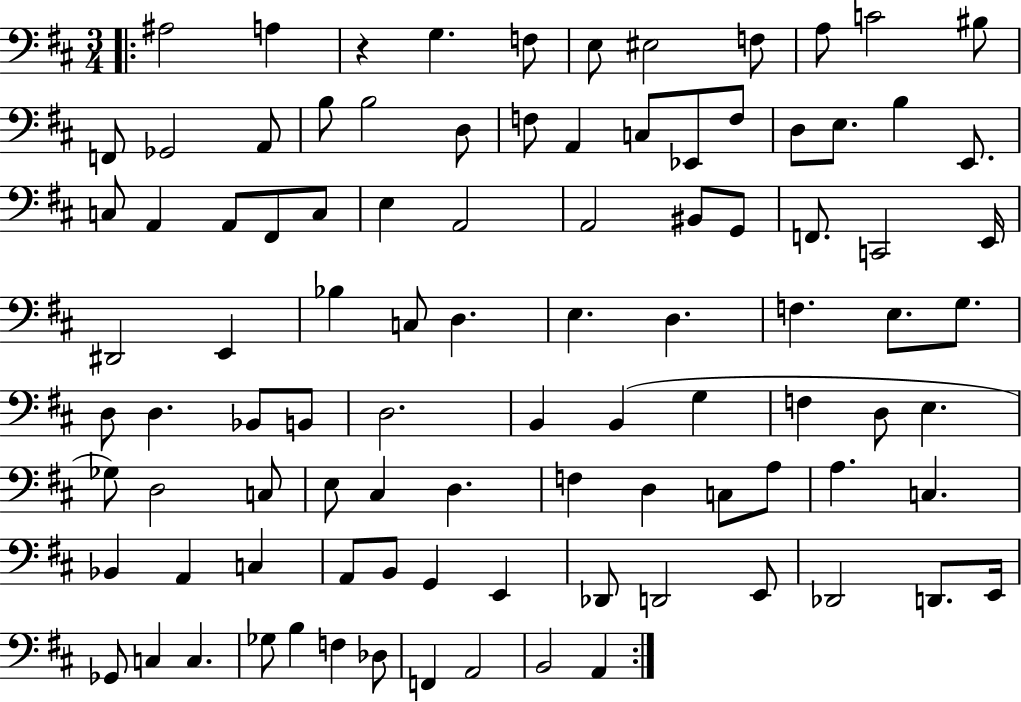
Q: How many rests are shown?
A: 1